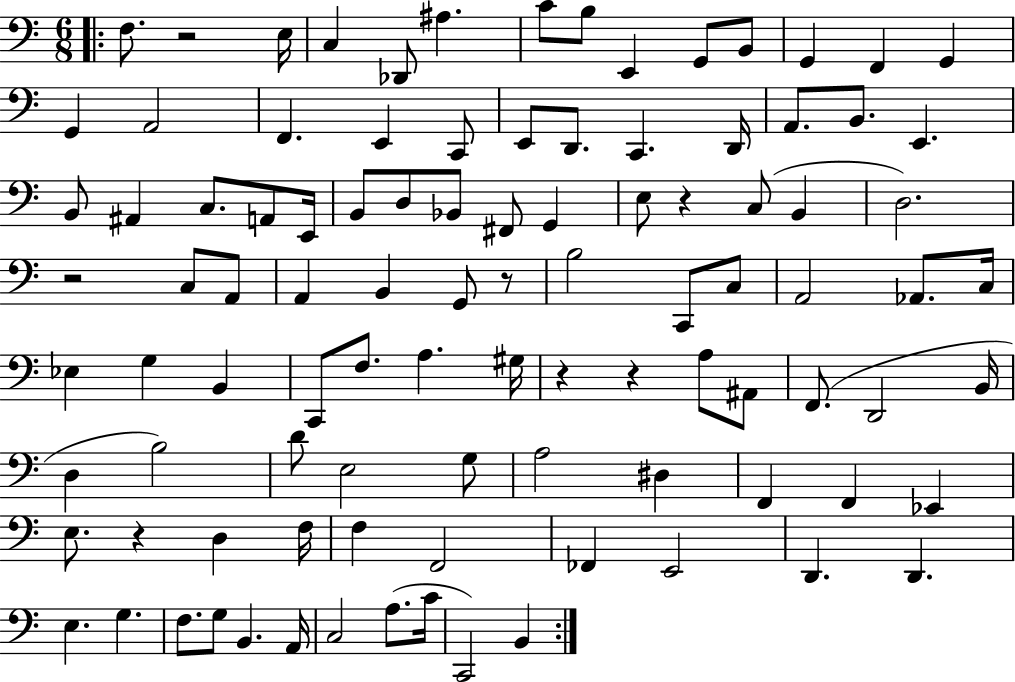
F3/e. R/h E3/s C3/q Db2/e A#3/q. C4/e B3/e E2/q G2/e B2/e G2/q F2/q G2/q G2/q A2/h F2/q. E2/q C2/e E2/e D2/e. C2/q. D2/s A2/e. B2/e. E2/q. B2/e A#2/q C3/e. A2/e E2/s B2/e D3/e Bb2/e F#2/e G2/q E3/e R/q C3/e B2/q D3/h. R/h C3/e A2/e A2/q B2/q G2/e R/e B3/h C2/e C3/e A2/h Ab2/e. C3/s Eb3/q G3/q B2/q C2/e F3/e. A3/q. G#3/s R/q R/q A3/e A#2/e F2/e. D2/h B2/s D3/q B3/h D4/e E3/h G3/e A3/h D#3/q F2/q F2/q Eb2/q E3/e. R/q D3/q F3/s F3/q F2/h Fb2/q E2/h D2/q. D2/q. E3/q. G3/q. F3/e. G3/e B2/q. A2/s C3/h A3/e. C4/s C2/h B2/q